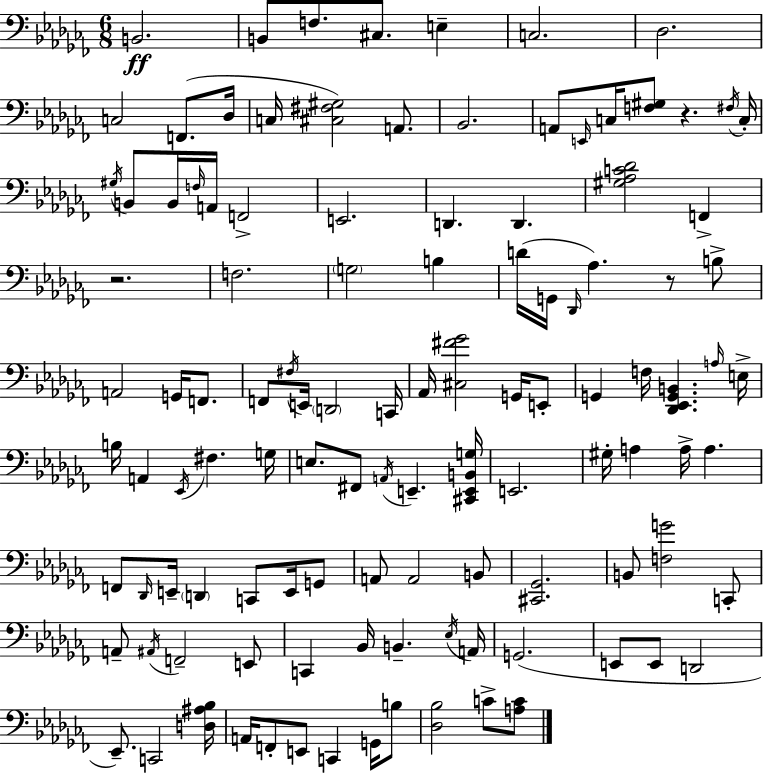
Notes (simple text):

B2/h. B2/e F3/e. C#3/e. E3/q C3/h. Db3/h. C3/h F2/e. Db3/s C3/s [C#3,F#3,G#3]/h A2/e. Bb2/h. A2/e {E2/s} C3/s [F3,G#3]/e R/q. {F#3/s} C3/s {G#3/s} B2/e B2/s {F3/s} A2/s F2/h E2/h. D2/q. D2/q. [G#3,Ab3,C4,Db4]/h F2/q R/h. F3/h. G3/h B3/q D4/s G2/s {Db2/s} Ab3/q. R/e B3/e A2/h G2/s F2/e. F2/e {F#3/s} E2/s D2/h C2/s Ab2/s [C#3,F#4,Gb4]/h G2/s E2/e G2/q F3/s [Db2,Eb2,G2,B2]/q. {A3/s} E3/s B3/s A2/q {Eb2/s} F#3/q. G3/s E3/e. F#2/e {A2/s} E2/q. [C#2,E2,B2,G3]/s E2/h. G#3/s A3/q A3/s A3/q. F2/e {Db2/s} E2/s D2/q C2/e E2/s G2/e A2/e A2/h B2/e [C#2,Gb2]/h. B2/e [F3,G4]/h C2/e A2/e {A#2/s} F2/h E2/e C2/q Bb2/s B2/q. {Eb3/s} A2/s G2/h. E2/e E2/e D2/h Eb2/e. C2/h [D3,A#3,Bb3]/s A2/s F2/e E2/e C2/q G2/s B3/e [Db3,Bb3]/h C4/e [A3,C4]/e